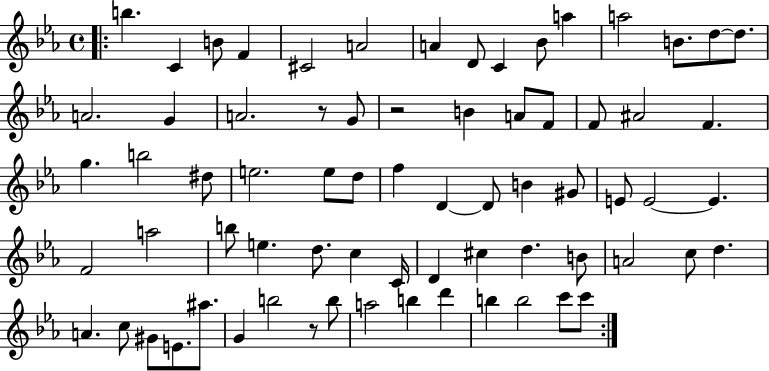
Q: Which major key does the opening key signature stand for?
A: Eb major